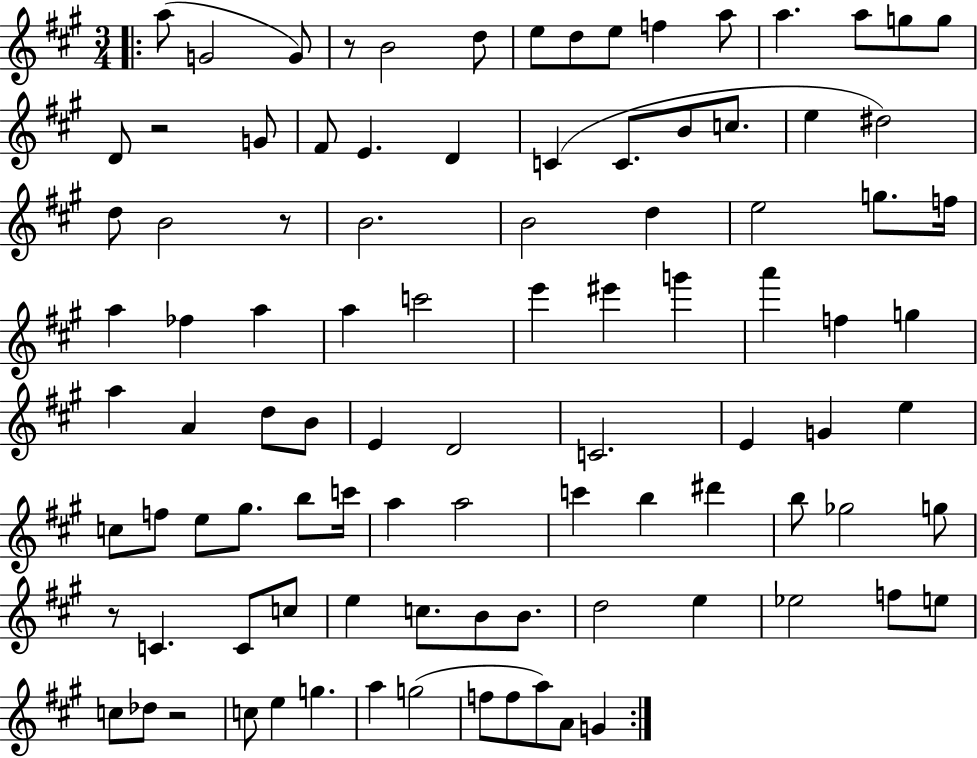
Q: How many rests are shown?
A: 5